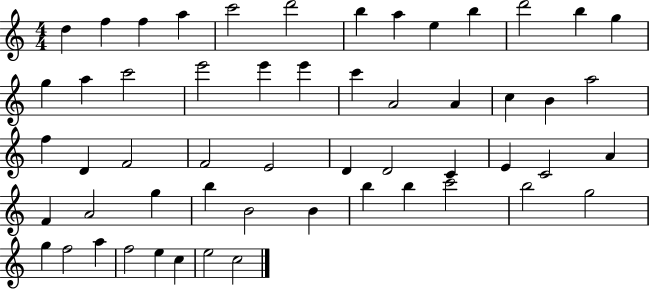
{
  \clef treble
  \numericTimeSignature
  \time 4/4
  \key c \major
  d''4 f''4 f''4 a''4 | c'''2 d'''2 | b''4 a''4 e''4 b''4 | d'''2 b''4 g''4 | \break g''4 a''4 c'''2 | e'''2 e'''4 e'''4 | c'''4 a'2 a'4 | c''4 b'4 a''2 | \break f''4 d'4 f'2 | f'2 e'2 | d'4 d'2 c'4 | e'4 c'2 a'4 | \break f'4 a'2 g''4 | b''4 b'2 b'4 | b''4 b''4 c'''2 | b''2 g''2 | \break g''4 f''2 a''4 | f''2 e''4 c''4 | e''2 c''2 | \bar "|."
}